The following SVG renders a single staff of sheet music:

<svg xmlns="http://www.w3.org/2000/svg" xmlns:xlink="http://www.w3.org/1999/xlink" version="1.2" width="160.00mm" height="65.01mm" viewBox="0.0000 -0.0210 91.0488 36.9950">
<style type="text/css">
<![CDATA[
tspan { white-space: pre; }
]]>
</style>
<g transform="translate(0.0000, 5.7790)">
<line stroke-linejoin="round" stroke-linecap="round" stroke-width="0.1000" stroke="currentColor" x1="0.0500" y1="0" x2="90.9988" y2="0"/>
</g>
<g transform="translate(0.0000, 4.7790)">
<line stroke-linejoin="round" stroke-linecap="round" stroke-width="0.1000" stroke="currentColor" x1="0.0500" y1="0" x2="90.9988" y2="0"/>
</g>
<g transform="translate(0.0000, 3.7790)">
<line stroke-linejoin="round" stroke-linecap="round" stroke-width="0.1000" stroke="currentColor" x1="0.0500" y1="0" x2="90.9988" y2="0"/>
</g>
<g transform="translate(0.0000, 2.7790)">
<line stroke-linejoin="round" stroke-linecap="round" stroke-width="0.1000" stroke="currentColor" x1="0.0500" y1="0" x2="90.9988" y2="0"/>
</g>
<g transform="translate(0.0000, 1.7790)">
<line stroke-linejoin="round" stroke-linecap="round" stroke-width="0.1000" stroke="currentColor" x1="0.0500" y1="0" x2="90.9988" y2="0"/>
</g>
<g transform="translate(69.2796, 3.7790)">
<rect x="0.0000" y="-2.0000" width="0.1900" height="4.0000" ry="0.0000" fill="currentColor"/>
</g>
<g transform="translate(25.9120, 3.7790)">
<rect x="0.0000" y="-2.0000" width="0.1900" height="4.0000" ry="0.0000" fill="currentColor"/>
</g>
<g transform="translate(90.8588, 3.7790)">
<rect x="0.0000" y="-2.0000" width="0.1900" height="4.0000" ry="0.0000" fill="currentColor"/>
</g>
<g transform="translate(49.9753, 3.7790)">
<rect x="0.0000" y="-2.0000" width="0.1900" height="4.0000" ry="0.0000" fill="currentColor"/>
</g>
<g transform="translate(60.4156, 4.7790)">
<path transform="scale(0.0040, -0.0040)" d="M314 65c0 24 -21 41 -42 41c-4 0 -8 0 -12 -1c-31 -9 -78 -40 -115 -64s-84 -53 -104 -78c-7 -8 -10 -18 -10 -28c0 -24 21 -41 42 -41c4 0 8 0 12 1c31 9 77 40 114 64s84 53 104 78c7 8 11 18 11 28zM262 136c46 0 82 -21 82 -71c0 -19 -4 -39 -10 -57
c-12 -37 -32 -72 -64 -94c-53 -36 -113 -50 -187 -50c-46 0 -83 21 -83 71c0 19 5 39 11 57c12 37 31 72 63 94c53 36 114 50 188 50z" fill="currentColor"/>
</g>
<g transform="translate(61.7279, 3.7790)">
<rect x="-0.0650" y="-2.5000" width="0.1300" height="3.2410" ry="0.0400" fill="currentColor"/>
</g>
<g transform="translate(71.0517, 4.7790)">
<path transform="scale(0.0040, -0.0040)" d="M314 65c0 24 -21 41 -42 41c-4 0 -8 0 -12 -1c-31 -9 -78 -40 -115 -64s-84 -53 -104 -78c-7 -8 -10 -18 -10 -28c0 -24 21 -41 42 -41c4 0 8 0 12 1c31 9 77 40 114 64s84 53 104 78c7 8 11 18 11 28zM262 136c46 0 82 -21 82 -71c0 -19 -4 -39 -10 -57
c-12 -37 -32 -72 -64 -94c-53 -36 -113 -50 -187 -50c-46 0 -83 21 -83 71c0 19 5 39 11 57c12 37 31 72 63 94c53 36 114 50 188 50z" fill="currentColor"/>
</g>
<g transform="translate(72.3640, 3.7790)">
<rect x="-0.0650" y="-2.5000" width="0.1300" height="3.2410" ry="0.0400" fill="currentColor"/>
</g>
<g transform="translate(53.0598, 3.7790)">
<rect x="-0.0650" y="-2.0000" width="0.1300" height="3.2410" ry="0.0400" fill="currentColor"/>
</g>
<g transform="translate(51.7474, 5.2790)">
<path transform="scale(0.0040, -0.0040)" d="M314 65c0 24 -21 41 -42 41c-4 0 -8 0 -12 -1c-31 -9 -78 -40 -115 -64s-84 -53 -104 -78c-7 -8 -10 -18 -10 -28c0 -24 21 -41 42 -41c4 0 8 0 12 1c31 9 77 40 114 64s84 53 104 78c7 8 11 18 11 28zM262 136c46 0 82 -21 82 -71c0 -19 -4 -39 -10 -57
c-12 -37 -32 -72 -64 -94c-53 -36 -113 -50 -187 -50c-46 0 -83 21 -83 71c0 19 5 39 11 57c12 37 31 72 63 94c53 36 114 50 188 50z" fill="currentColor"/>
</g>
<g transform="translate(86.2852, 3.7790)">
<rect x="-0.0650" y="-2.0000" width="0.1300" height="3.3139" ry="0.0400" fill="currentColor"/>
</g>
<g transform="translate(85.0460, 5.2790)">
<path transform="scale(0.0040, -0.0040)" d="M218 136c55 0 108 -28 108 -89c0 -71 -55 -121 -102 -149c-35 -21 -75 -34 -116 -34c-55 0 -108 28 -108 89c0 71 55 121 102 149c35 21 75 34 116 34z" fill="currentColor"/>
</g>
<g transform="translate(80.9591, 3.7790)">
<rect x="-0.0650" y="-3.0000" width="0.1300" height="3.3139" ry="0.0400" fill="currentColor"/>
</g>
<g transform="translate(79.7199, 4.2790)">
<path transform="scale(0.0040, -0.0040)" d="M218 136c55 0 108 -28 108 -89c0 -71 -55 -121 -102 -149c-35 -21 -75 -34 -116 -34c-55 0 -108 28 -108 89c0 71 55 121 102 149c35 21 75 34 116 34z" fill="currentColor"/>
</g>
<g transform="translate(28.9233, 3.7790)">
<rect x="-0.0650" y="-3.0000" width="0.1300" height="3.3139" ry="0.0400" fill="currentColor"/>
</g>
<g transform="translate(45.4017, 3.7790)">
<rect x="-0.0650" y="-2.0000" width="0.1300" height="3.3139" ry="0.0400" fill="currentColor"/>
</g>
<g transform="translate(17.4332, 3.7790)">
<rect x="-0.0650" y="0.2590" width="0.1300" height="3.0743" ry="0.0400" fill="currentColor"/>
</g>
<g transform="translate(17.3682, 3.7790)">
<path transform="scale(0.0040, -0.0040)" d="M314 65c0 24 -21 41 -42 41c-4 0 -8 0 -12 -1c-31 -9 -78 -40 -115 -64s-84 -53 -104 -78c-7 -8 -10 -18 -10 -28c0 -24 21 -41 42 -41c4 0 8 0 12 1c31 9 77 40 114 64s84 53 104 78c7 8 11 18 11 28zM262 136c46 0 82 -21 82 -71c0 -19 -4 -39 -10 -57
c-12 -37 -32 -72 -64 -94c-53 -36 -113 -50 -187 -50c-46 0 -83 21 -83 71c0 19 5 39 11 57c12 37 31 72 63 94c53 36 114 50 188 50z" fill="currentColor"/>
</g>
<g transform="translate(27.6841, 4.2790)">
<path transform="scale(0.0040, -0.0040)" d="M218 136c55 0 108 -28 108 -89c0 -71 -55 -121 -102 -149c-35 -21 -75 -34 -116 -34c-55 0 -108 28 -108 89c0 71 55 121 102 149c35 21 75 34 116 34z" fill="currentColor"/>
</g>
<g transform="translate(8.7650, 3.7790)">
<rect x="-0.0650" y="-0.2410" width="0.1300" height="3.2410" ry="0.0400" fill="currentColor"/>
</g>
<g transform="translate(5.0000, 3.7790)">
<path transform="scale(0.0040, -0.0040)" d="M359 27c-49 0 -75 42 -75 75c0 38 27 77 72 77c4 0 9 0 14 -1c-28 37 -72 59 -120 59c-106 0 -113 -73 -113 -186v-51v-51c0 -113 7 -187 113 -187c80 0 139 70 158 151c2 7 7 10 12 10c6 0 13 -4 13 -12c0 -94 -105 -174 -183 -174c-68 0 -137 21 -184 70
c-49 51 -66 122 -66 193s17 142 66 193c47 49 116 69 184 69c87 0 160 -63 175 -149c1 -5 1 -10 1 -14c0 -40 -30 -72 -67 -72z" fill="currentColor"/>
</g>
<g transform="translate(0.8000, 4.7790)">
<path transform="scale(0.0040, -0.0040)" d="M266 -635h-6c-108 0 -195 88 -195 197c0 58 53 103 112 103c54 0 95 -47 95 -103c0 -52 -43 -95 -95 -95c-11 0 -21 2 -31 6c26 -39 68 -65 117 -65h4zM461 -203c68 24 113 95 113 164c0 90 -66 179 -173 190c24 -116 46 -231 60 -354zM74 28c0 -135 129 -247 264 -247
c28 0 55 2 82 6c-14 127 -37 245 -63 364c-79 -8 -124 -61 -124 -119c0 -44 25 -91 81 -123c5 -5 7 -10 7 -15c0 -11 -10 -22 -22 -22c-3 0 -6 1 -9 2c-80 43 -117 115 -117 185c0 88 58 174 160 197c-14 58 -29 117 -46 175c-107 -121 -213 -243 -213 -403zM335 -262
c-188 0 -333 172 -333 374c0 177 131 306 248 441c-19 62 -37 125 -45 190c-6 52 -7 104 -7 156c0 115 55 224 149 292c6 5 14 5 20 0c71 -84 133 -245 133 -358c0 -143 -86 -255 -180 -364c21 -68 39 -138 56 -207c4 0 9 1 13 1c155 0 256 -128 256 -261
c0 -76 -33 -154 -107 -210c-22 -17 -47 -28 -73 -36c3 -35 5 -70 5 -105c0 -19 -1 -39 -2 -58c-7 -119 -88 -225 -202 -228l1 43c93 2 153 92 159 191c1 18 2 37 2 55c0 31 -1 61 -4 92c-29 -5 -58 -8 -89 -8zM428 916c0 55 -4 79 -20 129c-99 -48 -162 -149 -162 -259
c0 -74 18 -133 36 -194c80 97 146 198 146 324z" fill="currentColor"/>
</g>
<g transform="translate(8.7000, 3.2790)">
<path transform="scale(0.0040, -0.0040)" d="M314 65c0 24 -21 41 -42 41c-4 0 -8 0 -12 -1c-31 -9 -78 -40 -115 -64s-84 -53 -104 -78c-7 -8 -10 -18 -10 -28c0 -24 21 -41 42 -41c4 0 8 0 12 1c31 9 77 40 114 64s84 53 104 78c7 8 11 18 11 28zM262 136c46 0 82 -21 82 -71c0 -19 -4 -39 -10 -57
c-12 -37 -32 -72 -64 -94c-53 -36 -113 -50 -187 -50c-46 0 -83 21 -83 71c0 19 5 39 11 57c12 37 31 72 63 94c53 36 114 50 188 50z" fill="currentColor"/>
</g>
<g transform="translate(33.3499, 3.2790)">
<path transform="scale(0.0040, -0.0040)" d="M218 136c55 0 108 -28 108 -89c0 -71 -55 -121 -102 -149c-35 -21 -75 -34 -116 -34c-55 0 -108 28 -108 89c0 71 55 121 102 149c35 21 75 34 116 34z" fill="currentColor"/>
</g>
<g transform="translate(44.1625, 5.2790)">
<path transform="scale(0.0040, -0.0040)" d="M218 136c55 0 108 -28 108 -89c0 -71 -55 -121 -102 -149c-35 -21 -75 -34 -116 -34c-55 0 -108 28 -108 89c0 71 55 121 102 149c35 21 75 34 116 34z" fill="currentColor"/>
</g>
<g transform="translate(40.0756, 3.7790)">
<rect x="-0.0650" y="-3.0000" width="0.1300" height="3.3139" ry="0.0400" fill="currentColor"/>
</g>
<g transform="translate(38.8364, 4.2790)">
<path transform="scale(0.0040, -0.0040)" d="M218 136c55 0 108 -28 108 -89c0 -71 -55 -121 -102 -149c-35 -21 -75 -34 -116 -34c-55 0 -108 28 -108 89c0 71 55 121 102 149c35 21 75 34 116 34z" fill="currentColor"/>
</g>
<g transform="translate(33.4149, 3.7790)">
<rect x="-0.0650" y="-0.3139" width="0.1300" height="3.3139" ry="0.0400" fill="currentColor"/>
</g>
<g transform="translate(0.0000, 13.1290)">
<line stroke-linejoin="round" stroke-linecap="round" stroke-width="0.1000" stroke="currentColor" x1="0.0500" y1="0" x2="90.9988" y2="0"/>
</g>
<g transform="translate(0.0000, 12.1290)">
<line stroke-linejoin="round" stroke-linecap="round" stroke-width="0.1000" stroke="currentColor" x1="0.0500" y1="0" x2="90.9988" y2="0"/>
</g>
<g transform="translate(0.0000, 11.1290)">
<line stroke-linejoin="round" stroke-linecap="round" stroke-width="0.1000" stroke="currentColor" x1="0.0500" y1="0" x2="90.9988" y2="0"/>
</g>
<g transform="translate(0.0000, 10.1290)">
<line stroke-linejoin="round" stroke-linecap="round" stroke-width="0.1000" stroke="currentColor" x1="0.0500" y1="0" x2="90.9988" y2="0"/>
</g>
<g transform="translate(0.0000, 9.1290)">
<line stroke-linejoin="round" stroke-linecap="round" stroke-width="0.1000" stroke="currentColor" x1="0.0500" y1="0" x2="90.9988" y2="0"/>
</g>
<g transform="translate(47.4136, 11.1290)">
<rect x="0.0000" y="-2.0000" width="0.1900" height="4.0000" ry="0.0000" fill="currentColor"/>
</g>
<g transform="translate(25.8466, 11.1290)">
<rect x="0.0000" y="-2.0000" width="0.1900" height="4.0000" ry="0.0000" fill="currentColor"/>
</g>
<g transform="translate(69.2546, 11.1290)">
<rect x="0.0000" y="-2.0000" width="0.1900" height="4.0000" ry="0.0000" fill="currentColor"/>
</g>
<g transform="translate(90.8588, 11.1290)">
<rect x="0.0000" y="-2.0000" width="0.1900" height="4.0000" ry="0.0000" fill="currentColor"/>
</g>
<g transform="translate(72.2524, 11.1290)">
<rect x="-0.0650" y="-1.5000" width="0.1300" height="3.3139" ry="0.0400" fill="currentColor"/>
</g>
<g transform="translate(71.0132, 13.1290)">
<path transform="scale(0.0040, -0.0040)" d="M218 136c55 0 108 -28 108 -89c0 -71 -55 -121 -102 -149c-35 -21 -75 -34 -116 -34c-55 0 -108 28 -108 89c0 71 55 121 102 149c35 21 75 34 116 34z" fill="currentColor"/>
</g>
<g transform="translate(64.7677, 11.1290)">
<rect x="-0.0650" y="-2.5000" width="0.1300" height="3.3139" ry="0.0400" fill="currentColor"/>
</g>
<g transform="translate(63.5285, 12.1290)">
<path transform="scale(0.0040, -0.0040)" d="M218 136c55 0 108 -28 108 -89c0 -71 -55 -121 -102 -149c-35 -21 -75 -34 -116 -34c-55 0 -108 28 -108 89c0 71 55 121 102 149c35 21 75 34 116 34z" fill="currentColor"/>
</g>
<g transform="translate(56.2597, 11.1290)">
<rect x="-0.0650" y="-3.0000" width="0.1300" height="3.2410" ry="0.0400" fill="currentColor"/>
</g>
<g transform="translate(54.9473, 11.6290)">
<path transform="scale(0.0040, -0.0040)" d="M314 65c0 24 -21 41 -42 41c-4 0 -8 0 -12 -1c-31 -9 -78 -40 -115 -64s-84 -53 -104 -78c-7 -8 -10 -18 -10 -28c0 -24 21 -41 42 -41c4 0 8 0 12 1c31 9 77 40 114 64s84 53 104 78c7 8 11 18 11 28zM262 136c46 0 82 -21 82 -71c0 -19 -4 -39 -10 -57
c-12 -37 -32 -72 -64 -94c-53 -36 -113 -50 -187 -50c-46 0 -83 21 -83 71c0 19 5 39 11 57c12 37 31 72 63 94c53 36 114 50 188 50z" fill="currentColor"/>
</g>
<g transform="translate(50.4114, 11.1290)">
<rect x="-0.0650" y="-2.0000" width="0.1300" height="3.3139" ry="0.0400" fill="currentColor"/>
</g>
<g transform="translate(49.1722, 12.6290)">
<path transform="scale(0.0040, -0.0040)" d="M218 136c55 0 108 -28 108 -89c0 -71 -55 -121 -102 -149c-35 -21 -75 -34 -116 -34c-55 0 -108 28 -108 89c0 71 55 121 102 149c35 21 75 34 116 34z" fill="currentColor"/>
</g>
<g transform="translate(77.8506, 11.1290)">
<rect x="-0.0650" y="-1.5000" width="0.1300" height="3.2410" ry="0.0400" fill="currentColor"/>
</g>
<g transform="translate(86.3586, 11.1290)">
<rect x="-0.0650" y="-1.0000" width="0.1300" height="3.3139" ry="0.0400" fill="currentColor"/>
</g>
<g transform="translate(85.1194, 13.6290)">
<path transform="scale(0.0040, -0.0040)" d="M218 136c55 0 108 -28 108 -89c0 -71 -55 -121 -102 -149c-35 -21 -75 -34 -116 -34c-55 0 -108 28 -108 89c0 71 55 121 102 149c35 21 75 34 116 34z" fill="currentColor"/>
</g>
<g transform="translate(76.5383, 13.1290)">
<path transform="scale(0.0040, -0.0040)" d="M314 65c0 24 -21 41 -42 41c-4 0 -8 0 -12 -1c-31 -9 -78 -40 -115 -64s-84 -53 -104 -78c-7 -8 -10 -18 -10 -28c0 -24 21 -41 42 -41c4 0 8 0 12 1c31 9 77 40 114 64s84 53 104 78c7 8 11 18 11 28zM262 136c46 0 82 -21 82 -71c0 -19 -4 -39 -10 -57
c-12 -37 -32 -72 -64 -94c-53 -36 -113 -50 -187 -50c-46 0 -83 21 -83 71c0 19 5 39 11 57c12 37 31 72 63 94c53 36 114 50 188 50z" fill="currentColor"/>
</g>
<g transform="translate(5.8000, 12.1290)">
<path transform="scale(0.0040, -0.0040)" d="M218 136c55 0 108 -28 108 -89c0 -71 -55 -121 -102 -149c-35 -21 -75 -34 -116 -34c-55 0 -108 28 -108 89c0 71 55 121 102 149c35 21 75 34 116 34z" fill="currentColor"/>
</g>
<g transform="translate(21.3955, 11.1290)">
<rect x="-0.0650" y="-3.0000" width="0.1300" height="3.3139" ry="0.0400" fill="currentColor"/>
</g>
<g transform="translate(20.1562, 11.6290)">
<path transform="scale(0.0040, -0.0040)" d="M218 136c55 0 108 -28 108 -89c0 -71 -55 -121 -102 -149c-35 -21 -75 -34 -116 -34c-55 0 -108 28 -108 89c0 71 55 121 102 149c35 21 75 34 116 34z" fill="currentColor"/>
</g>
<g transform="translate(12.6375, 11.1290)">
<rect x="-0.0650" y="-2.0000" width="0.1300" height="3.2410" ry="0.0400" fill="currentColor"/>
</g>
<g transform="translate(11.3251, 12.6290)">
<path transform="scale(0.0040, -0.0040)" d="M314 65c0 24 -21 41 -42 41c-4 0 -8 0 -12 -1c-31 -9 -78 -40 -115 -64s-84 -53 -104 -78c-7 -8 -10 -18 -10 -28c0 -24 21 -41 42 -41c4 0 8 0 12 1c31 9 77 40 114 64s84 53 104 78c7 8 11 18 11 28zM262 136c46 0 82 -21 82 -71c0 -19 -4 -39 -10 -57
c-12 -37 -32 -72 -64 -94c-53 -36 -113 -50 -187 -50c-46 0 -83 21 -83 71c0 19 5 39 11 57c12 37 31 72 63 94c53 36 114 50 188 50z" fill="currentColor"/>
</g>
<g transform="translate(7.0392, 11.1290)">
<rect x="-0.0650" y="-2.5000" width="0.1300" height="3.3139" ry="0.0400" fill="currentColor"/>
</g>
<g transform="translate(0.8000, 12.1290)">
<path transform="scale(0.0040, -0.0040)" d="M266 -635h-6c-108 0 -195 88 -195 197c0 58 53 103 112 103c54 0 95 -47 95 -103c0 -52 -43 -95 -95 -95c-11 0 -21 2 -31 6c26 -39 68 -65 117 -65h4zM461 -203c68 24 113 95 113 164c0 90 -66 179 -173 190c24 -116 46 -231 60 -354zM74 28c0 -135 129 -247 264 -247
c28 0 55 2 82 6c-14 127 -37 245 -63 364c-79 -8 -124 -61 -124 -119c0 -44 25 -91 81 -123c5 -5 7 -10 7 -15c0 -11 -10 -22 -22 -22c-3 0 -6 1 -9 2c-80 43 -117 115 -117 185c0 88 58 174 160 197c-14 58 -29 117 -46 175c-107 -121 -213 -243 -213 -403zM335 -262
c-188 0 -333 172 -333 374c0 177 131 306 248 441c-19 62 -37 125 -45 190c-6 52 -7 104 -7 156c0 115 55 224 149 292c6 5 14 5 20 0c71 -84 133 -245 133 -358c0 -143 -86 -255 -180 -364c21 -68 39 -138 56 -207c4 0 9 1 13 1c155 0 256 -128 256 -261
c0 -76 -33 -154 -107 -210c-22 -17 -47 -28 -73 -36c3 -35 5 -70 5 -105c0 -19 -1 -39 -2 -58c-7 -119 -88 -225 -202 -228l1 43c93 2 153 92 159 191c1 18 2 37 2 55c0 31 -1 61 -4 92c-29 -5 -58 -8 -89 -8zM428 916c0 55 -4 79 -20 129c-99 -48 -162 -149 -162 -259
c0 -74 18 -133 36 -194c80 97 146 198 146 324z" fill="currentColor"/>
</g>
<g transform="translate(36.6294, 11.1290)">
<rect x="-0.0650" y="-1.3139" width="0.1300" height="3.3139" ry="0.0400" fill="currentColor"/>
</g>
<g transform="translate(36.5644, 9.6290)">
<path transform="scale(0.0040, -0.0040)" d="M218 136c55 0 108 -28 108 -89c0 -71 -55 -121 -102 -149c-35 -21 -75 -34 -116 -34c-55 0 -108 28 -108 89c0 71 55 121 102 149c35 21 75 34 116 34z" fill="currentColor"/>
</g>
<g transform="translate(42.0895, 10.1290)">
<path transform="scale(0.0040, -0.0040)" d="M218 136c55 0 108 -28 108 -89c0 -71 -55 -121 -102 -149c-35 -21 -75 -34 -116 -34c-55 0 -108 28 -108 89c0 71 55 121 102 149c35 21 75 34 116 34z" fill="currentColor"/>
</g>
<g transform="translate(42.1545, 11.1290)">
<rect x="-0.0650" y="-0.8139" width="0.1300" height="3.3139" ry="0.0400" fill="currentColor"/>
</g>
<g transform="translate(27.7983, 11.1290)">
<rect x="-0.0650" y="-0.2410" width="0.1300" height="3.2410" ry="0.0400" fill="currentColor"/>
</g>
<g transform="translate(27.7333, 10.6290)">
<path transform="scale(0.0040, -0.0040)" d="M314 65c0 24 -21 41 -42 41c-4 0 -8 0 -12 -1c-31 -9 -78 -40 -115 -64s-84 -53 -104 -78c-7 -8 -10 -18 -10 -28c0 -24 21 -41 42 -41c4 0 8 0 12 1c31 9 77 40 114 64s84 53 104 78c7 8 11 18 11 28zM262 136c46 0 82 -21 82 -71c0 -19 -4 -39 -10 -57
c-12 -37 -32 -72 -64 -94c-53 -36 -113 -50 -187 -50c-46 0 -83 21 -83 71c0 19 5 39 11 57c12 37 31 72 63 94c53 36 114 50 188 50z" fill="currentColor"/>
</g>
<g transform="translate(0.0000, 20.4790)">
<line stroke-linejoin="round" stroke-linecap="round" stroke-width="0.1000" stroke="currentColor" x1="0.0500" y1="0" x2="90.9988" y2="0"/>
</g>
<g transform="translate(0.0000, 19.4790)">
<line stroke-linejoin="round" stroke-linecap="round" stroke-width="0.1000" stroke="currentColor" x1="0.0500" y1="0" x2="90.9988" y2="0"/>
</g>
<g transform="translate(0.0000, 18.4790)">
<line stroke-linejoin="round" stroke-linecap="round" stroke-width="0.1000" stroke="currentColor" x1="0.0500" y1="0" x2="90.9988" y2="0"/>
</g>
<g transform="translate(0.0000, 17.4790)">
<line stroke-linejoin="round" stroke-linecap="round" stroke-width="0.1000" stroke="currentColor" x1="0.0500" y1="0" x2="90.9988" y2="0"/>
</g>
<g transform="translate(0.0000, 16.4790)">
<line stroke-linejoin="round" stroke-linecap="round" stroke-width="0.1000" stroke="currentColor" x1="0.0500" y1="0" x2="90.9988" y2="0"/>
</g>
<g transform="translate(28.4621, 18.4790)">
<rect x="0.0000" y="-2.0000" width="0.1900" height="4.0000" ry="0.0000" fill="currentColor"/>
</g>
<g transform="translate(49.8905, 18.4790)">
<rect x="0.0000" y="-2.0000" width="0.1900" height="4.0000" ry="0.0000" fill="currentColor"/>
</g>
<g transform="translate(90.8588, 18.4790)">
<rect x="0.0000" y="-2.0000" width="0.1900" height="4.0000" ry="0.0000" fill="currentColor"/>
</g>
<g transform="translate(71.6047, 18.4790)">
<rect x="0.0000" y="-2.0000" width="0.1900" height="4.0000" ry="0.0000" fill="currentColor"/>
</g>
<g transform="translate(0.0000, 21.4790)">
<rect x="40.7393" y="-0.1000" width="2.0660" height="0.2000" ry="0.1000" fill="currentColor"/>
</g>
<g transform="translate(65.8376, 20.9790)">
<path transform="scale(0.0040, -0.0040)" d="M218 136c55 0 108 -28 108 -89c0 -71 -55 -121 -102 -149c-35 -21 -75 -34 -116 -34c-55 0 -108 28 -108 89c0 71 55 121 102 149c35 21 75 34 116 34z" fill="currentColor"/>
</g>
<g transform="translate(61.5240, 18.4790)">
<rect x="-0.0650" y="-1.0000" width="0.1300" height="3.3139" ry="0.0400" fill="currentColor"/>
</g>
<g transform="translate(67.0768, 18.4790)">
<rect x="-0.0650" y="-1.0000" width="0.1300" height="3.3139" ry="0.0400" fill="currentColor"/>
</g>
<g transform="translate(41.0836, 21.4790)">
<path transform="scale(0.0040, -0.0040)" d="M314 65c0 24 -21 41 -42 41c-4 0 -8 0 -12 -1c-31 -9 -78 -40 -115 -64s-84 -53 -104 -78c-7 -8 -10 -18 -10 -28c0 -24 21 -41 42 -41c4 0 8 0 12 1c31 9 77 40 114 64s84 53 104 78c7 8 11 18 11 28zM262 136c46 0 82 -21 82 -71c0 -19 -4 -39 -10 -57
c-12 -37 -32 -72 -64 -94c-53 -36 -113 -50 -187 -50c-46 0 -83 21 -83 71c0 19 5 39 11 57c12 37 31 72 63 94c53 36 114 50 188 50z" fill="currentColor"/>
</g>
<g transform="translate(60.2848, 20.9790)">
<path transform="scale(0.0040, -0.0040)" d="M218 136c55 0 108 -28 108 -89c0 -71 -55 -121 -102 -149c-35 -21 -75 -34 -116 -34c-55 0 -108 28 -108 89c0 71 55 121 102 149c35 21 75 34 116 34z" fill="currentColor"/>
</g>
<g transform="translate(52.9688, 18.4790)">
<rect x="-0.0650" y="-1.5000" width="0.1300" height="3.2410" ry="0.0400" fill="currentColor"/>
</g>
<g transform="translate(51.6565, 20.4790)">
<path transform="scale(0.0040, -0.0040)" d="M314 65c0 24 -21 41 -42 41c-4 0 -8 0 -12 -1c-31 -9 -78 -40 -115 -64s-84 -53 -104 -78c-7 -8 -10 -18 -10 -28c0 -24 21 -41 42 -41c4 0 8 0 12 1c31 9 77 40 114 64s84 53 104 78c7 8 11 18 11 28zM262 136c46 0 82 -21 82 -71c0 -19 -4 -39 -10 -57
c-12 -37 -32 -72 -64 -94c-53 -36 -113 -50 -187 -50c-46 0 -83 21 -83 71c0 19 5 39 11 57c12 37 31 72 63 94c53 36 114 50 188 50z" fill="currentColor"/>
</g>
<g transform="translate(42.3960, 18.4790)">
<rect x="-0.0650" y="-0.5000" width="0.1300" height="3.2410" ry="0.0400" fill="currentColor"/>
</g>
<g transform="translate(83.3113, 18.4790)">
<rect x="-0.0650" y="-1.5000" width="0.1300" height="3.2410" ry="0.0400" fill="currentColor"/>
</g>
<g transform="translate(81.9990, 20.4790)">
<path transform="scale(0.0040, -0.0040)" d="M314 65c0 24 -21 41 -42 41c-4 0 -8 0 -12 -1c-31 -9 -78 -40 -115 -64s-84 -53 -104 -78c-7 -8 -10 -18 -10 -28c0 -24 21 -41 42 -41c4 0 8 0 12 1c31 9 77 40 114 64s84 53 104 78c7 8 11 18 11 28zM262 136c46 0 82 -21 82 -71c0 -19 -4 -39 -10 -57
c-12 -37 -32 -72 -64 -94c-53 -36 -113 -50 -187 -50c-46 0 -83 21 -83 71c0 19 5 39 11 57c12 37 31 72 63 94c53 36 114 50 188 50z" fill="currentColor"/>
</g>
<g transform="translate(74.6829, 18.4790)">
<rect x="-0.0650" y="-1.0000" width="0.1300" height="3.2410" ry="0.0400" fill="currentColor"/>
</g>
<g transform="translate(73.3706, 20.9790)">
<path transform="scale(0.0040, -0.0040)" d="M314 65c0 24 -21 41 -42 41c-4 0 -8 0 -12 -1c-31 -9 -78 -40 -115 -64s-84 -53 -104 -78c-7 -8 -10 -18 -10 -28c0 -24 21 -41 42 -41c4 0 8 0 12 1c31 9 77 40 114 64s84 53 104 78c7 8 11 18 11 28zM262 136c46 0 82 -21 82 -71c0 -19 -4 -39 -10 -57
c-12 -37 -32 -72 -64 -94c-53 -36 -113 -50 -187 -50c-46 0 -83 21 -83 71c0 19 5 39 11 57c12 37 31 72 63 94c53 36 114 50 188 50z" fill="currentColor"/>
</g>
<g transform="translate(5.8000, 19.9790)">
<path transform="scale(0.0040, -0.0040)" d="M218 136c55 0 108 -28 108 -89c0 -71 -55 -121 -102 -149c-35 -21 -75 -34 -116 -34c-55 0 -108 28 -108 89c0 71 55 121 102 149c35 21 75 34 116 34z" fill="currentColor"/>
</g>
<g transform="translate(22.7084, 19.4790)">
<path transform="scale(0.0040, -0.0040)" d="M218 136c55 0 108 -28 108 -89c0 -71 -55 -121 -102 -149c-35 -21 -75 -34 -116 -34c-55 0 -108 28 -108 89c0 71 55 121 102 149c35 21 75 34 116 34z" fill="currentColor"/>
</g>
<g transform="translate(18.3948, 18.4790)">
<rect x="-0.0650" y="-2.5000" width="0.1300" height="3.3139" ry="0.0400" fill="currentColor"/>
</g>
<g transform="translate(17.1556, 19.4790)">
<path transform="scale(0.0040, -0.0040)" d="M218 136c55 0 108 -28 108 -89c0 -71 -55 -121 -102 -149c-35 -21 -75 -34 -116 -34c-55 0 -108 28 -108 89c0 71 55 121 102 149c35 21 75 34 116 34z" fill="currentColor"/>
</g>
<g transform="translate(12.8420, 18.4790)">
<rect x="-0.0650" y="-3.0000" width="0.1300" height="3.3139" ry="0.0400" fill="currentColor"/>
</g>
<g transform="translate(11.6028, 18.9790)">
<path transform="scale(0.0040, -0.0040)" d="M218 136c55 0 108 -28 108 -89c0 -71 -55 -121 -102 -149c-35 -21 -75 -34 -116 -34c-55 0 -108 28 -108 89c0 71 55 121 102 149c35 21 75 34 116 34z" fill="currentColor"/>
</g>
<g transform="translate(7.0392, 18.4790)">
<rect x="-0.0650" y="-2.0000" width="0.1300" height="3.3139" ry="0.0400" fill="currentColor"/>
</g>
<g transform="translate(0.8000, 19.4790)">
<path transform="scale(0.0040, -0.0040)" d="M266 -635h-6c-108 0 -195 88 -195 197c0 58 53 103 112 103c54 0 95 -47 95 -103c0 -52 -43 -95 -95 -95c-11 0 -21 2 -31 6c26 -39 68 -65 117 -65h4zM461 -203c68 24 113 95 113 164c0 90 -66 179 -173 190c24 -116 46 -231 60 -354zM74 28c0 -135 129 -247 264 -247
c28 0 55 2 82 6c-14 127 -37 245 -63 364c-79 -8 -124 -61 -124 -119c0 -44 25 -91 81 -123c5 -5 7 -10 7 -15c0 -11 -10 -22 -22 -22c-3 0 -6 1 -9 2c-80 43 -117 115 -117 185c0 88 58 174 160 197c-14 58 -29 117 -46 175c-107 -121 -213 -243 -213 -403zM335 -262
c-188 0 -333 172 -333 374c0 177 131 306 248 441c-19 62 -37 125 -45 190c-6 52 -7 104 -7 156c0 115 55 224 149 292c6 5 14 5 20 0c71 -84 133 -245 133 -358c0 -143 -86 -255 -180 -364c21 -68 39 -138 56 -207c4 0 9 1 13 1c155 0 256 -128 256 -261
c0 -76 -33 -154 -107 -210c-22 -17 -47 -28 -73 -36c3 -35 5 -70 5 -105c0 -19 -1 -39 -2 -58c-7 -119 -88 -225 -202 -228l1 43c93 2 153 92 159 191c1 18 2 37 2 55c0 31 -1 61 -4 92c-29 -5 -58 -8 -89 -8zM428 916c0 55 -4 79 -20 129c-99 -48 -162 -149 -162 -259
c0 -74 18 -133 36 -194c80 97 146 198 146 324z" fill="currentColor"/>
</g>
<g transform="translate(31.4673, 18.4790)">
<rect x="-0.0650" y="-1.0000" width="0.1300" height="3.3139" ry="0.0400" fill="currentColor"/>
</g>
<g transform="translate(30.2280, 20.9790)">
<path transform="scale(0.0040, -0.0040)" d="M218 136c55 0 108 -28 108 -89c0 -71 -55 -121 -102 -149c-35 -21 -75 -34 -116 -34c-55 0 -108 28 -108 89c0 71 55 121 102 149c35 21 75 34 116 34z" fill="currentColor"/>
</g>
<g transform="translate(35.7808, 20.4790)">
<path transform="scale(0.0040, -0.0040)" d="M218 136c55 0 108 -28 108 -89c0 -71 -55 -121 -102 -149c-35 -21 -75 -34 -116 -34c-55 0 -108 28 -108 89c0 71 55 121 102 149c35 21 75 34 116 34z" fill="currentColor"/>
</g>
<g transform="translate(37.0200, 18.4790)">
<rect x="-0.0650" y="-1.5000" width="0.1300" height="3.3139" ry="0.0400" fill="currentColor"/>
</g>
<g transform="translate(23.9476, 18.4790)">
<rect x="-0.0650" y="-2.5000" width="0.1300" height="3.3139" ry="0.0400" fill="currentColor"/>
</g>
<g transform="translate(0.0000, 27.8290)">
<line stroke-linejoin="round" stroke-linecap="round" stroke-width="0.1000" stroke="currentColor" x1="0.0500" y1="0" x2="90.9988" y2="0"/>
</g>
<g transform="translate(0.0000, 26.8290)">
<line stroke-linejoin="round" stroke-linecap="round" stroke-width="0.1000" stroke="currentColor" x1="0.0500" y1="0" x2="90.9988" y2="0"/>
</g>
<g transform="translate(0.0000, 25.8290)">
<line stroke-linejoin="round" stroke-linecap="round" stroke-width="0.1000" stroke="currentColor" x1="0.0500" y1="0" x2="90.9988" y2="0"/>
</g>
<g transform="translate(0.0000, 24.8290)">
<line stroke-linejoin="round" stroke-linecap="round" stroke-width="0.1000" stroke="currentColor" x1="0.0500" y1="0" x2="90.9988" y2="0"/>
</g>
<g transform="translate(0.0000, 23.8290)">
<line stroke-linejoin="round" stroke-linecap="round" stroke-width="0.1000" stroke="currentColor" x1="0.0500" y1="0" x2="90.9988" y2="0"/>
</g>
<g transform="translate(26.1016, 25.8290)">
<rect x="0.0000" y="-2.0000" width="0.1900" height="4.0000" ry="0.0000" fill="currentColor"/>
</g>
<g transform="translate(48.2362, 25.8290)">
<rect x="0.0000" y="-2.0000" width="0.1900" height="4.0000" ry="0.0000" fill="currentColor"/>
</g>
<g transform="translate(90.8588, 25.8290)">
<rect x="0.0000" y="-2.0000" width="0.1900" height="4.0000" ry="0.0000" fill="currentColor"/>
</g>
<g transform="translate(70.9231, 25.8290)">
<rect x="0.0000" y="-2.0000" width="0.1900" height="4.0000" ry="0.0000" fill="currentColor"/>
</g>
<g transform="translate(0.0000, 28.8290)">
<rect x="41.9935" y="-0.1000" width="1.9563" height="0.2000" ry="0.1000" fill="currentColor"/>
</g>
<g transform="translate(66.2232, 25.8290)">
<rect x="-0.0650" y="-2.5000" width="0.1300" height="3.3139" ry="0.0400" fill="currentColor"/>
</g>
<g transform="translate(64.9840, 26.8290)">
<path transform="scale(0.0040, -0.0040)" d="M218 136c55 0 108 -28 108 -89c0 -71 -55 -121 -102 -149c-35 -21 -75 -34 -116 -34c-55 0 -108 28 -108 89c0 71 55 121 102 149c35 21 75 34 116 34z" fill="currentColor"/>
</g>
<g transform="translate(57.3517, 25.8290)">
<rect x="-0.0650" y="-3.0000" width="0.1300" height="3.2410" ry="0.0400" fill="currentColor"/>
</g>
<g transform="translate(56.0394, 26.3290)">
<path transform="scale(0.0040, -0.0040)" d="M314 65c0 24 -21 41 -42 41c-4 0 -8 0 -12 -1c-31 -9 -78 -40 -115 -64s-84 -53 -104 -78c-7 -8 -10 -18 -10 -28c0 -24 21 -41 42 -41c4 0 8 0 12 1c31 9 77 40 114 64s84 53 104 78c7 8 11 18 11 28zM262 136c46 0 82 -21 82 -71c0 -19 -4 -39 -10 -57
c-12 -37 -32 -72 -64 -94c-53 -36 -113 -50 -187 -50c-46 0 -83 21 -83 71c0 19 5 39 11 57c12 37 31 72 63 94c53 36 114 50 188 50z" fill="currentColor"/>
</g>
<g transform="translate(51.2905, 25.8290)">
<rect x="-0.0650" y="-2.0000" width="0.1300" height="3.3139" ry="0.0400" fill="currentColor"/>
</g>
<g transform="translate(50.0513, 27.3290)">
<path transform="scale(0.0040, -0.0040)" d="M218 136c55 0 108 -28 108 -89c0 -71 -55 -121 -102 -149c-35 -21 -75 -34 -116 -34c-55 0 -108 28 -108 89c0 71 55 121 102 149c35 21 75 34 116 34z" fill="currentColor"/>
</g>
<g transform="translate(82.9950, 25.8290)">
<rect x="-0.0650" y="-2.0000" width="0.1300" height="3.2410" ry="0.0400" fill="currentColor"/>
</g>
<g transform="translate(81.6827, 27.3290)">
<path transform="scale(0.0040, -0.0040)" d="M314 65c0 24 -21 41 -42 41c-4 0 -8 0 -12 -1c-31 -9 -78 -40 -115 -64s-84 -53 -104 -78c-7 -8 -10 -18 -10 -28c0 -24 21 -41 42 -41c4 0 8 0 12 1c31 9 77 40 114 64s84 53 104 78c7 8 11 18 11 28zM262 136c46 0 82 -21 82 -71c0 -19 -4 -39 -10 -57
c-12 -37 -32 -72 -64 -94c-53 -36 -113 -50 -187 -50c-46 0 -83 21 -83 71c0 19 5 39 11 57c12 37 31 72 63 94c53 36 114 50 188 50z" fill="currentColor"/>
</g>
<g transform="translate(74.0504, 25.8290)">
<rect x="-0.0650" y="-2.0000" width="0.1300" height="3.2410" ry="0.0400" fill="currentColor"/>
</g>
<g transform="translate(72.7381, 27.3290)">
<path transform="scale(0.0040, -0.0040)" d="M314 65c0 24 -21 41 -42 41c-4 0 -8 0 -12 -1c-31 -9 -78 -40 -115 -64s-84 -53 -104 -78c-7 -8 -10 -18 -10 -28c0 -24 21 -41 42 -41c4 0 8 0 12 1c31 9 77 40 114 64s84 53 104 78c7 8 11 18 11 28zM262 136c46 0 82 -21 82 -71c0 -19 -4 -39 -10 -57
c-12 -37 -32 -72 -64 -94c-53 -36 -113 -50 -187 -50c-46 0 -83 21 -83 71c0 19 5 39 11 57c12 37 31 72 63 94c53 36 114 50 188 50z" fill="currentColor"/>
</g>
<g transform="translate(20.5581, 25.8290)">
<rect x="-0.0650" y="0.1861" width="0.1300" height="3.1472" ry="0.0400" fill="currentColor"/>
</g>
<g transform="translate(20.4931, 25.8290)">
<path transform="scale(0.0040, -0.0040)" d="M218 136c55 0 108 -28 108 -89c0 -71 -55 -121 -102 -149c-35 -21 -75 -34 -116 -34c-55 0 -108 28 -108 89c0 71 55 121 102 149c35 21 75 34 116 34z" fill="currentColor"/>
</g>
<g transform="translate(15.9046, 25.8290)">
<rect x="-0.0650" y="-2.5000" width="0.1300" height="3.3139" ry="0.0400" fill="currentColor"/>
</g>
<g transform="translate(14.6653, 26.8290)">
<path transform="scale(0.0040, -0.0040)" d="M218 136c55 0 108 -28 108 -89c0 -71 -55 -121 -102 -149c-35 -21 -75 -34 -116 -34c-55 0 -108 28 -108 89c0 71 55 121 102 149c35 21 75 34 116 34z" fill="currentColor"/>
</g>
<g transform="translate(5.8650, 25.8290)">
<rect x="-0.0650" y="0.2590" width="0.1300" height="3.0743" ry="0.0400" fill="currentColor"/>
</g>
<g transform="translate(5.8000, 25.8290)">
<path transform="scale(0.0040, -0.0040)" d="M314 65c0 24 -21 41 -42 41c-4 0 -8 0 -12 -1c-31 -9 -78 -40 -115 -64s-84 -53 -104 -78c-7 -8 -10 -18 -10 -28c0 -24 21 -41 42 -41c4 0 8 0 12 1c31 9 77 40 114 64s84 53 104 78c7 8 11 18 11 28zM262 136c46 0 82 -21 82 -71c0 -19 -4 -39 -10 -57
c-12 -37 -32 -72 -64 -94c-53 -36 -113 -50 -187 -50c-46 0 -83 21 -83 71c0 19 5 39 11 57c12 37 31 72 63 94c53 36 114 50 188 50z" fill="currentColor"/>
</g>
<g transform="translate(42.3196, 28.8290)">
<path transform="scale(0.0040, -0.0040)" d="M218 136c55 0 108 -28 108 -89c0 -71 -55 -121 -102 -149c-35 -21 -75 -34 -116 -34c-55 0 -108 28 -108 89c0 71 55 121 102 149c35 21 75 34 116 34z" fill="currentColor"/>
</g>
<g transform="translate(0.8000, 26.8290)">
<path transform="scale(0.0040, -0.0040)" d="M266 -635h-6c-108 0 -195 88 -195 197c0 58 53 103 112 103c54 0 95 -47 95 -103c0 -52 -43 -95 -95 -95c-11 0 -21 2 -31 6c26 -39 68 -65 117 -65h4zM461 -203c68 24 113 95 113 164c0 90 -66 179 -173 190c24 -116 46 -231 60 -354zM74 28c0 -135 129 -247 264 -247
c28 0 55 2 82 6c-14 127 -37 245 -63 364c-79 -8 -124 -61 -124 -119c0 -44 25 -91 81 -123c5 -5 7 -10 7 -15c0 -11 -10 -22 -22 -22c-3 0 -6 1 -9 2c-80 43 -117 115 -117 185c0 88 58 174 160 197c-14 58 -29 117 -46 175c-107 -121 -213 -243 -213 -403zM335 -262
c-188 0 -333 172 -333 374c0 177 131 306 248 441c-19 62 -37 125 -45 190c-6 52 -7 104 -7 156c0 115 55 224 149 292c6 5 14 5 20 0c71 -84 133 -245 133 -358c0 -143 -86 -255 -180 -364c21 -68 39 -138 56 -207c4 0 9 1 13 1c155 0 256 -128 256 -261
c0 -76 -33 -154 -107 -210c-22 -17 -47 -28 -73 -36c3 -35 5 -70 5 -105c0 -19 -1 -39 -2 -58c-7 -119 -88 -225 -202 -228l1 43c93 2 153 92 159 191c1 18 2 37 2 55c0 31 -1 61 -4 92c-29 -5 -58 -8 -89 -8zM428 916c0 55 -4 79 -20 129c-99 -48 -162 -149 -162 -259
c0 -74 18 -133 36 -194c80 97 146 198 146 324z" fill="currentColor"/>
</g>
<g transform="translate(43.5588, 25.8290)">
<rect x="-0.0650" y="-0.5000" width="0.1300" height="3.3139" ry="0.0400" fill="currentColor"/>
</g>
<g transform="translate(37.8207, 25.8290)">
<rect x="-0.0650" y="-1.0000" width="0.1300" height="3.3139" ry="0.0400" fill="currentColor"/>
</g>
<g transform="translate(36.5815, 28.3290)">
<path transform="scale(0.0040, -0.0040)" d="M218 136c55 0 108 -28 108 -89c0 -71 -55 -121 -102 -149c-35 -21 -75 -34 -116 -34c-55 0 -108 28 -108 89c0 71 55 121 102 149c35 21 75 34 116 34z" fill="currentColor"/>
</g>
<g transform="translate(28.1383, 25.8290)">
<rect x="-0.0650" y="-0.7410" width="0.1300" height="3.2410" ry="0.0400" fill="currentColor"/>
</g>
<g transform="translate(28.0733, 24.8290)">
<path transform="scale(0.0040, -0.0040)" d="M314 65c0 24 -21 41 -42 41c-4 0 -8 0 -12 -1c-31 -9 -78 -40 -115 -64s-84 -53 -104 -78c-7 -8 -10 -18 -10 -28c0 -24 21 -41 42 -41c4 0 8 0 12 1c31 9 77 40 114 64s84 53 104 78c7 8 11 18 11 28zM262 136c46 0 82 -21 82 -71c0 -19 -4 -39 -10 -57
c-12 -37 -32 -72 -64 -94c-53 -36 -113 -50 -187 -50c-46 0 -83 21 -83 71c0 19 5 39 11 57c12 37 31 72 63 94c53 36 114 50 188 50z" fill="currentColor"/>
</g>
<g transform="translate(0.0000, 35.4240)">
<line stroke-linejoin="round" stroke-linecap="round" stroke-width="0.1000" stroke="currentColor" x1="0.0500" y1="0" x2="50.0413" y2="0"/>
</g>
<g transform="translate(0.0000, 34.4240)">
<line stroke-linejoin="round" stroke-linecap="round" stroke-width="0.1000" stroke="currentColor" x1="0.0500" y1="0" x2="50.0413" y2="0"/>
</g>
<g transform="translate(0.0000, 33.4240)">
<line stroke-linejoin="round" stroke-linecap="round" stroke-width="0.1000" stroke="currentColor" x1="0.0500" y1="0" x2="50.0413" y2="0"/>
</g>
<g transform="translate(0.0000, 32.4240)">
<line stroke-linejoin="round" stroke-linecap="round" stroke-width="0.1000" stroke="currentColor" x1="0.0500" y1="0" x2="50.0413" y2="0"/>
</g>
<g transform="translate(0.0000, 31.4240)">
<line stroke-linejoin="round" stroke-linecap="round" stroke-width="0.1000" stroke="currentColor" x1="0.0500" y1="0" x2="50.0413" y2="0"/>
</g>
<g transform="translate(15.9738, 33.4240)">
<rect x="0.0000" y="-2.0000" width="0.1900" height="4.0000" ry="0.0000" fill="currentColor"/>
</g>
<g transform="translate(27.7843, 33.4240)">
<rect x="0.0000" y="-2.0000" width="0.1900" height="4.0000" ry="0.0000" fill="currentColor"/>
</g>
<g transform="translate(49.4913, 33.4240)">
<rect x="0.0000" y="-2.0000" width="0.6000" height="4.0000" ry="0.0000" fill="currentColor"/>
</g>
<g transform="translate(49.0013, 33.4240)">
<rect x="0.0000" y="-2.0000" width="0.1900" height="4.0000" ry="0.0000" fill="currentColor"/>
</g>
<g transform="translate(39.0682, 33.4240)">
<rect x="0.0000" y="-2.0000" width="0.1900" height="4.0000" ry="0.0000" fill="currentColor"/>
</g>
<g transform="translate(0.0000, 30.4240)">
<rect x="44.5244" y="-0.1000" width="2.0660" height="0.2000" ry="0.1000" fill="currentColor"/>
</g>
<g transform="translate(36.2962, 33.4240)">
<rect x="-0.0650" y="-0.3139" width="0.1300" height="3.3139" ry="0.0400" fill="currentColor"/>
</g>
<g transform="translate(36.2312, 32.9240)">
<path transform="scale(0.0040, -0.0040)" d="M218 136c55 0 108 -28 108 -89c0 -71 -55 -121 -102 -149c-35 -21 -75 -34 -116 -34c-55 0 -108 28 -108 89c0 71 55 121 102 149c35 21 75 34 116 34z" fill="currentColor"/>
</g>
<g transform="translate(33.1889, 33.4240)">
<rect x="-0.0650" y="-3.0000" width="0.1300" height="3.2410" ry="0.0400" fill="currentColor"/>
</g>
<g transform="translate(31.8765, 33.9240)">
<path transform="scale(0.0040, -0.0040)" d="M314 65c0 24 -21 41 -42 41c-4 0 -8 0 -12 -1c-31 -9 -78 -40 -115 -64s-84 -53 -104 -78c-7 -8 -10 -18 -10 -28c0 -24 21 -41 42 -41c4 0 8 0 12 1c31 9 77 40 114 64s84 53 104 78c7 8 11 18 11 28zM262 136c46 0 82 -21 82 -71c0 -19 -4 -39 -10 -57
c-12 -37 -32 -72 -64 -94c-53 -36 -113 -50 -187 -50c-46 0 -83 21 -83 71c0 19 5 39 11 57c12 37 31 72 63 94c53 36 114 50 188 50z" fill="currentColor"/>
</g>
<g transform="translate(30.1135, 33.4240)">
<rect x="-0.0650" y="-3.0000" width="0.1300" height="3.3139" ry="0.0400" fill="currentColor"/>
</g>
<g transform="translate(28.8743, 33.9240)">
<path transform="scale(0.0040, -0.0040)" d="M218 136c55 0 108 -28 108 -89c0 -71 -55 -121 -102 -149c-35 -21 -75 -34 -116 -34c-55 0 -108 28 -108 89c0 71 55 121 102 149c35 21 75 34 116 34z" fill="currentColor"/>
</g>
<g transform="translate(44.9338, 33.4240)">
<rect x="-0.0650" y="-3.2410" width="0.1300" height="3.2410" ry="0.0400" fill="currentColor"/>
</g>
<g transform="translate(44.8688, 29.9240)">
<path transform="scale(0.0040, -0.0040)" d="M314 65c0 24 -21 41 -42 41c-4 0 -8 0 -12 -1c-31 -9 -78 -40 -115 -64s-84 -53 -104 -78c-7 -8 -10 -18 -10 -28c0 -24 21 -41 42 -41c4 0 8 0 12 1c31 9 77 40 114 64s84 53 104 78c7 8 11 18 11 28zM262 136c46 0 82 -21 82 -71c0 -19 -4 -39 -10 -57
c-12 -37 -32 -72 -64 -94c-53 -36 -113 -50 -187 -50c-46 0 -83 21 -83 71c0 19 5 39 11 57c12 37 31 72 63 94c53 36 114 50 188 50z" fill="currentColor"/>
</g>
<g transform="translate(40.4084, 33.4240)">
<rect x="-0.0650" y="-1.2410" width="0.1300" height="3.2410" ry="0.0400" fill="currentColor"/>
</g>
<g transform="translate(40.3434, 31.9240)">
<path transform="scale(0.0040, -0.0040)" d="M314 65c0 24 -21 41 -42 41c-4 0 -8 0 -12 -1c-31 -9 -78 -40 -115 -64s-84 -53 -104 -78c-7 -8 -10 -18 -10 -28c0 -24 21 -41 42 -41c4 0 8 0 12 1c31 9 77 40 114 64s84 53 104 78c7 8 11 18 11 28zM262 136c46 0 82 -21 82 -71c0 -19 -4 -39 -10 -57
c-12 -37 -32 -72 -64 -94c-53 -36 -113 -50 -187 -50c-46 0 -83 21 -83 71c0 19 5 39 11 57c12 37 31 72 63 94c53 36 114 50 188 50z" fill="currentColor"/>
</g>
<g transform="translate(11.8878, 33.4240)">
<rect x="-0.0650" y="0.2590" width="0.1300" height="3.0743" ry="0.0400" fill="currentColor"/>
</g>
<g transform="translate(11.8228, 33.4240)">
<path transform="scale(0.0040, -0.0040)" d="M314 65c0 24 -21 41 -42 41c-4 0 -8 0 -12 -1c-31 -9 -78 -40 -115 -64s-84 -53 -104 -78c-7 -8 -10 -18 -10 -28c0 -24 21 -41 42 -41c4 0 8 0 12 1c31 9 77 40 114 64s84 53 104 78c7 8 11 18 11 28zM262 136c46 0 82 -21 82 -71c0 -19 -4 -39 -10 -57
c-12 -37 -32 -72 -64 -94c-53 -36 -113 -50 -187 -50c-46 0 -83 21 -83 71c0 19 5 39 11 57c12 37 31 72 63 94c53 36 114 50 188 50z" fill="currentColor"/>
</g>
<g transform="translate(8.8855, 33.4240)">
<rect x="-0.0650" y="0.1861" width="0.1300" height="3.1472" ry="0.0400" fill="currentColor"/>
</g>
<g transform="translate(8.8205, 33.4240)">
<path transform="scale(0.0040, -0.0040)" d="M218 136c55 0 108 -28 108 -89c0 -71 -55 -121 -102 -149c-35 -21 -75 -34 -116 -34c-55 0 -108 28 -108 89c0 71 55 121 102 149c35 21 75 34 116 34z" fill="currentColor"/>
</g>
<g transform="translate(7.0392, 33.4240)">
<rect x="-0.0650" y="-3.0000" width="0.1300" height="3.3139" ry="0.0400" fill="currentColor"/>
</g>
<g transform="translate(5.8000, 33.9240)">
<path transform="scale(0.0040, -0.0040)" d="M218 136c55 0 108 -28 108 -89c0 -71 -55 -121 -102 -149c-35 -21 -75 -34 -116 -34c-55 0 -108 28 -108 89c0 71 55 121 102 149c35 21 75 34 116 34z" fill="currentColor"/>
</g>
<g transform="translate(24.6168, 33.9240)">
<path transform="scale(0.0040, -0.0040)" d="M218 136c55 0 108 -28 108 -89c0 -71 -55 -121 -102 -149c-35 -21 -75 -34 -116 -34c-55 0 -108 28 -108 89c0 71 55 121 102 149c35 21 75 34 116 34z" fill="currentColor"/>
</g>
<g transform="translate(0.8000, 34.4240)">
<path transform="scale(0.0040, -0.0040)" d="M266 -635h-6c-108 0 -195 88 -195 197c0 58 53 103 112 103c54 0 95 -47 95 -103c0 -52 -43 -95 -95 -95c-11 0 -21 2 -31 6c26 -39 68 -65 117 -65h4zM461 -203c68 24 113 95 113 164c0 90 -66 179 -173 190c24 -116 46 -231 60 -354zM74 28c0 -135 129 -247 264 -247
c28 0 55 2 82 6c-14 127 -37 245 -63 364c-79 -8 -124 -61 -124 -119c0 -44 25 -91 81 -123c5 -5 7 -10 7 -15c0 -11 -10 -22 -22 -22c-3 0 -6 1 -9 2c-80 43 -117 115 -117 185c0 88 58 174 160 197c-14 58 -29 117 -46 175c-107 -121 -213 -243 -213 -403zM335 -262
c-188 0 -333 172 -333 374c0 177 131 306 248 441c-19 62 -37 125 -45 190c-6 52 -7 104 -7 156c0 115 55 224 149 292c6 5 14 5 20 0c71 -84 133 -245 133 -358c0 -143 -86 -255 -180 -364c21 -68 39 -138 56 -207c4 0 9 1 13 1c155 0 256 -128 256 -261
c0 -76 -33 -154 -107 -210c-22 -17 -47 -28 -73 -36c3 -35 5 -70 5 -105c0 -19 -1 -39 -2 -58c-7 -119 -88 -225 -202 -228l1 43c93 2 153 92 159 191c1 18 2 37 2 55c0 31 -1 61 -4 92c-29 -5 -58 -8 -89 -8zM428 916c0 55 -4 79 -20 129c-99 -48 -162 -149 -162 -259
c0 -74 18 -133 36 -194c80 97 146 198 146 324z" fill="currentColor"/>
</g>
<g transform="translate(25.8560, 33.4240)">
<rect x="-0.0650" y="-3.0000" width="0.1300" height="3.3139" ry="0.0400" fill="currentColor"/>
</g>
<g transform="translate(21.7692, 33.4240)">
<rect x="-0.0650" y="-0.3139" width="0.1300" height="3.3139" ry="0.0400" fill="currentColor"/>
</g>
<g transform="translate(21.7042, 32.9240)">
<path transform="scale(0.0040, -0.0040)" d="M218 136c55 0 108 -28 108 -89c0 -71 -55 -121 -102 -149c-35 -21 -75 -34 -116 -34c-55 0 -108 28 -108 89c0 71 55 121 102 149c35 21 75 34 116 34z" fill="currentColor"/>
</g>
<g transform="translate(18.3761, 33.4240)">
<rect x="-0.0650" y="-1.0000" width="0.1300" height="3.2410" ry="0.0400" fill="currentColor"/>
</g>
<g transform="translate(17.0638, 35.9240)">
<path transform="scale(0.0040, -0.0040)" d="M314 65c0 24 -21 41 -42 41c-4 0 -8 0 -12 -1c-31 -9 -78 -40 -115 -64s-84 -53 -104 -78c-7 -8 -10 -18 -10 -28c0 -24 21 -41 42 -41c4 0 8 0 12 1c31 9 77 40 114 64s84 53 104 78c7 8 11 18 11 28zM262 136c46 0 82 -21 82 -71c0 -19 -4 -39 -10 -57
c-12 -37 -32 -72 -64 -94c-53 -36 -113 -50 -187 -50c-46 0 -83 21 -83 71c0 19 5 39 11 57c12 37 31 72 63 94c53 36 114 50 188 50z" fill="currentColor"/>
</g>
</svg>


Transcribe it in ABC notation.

X:1
T:
M:C
L:1/8
K:C
c4 B4 | A2 c2 A2 F2 | F4 G4 | G4 A2 F2 |
G2 F4 A2 | c4 e2 d2 | F2 A4 G2 | E2 E4 D2 |
F2 A2 G2 G2 | D2 E2 C4 | E4 D2 D2 | D4 E4 |
B4 G2 B2 | d4 D2 C2 | F2 A4 G2 | F4 F4 |
A2 B2 B4 | D4 c2 A2 | A2 A4 c2 | e4 b4 |]